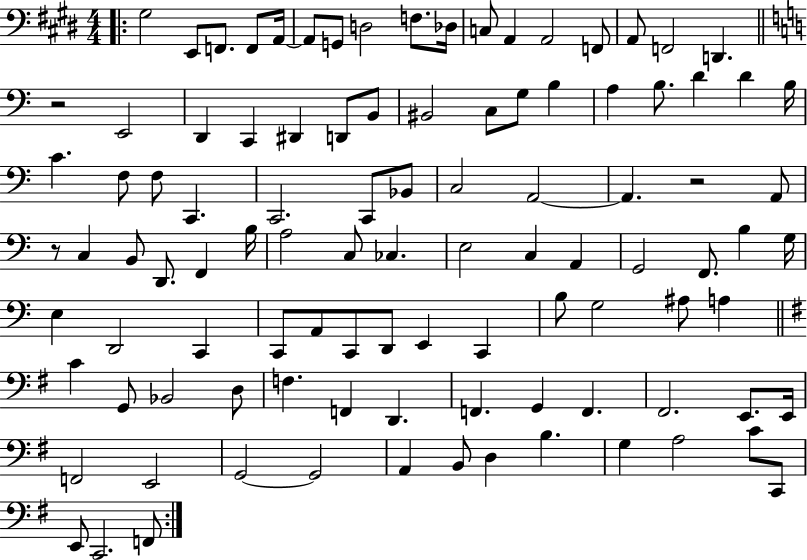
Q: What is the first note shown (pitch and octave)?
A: G#3